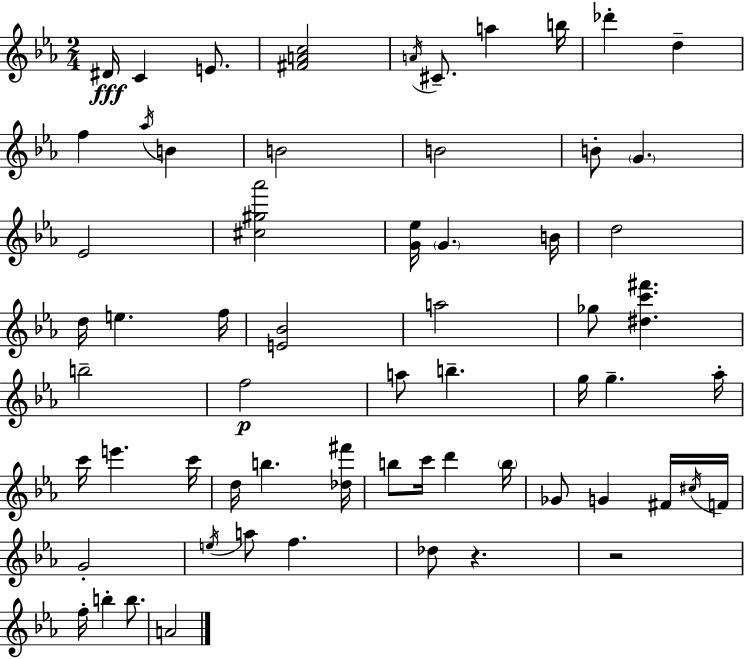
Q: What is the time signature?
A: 2/4